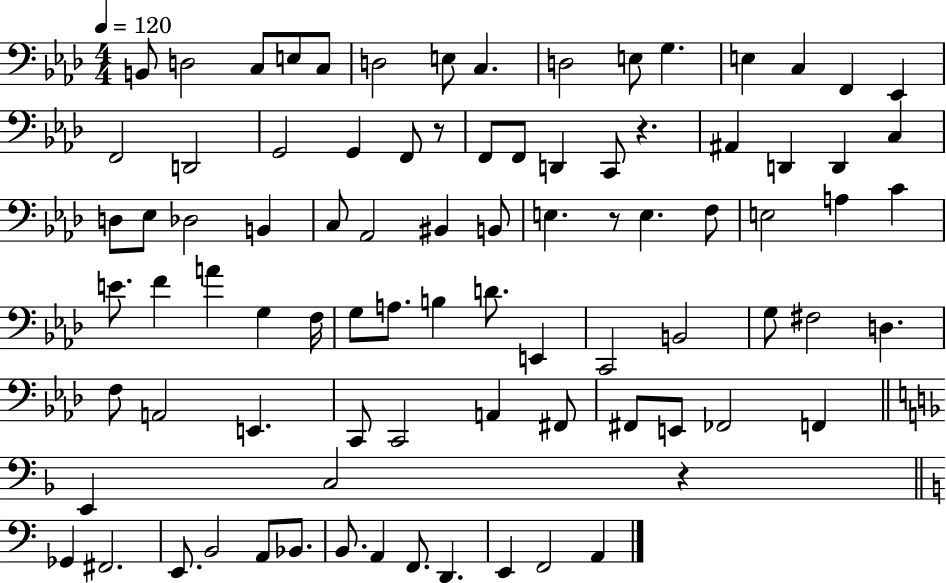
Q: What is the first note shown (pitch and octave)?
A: B2